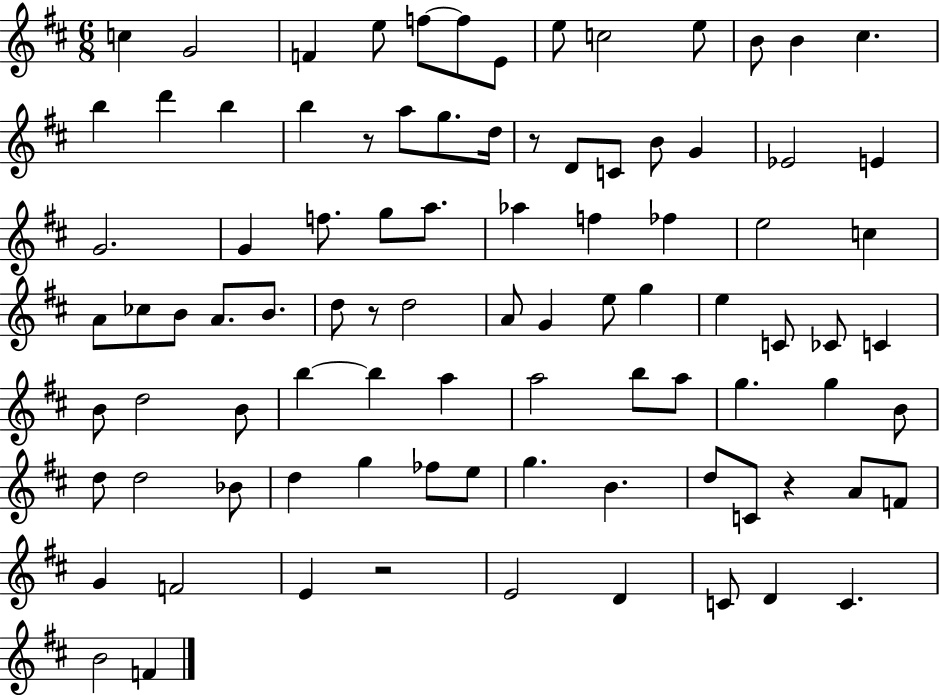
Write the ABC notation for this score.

X:1
T:
M:6/8
L:1/8
K:D
=c2 G4 | =F2 e =f- =f E | e =c4 e | B B2 c3 |
b2 d'2 b2 | b2 z a g3/2 d/2 | z D =C B G2 | _E4 =E2 |
G6 | G2 =f3/2 g a3/2 | _a2 =f2 _f2 | e4 =c2 |
A _c B A3/2 B3/2 | d z d4 | A G2 e g2 | e2 =C _C =C2 |
B d4 B | b2- b2 a2 | a4 b a | g3 g2 B |
d d4 _B | d2 g2 _f e | g3 B3 | d =C z2 A =F |
G2 =F4 | E2 z4 | E4 D2 | =C D2 =C3 |
B4 =F2 |]